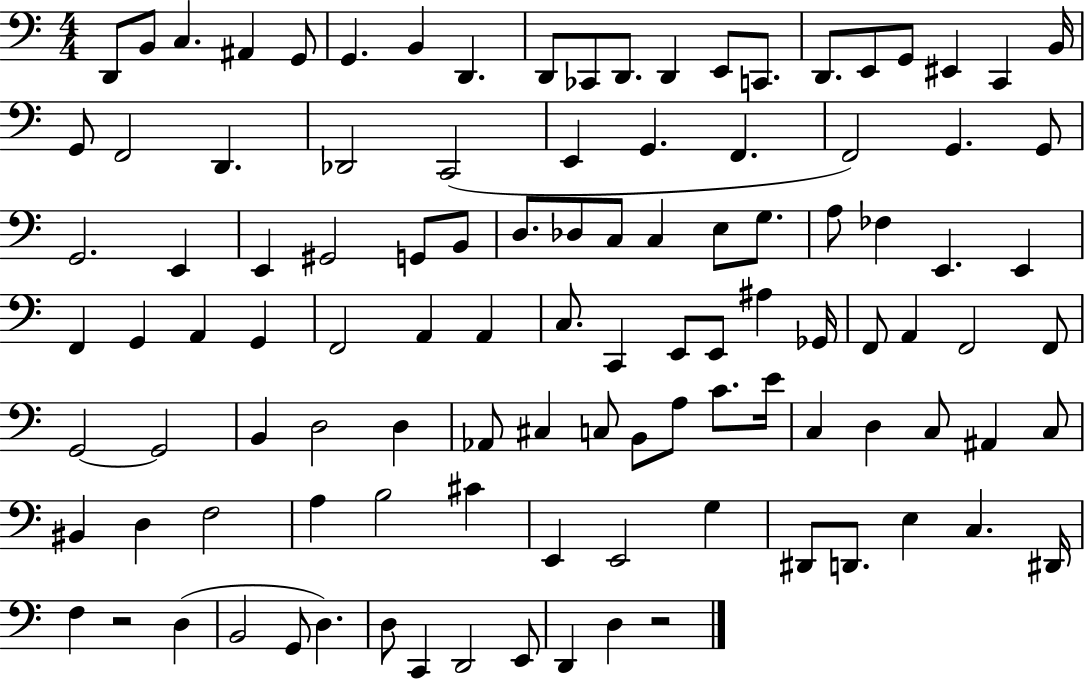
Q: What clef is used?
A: bass